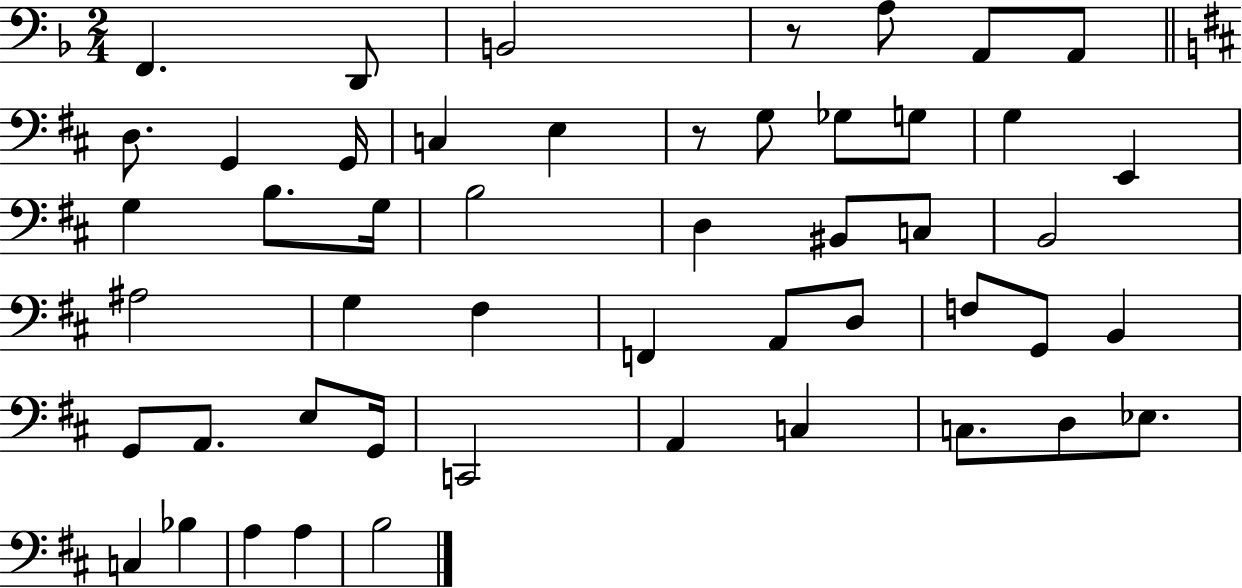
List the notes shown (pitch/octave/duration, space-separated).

F2/q. D2/e B2/h R/e A3/e A2/e A2/e D3/e. G2/q G2/s C3/q E3/q R/e G3/e Gb3/e G3/e G3/q E2/q G3/q B3/e. G3/s B3/h D3/q B#2/e C3/e B2/h A#3/h G3/q F#3/q F2/q A2/e D3/e F3/e G2/e B2/q G2/e A2/e. E3/e G2/s C2/h A2/q C3/q C3/e. D3/e Eb3/e. C3/q Bb3/q A3/q A3/q B3/h